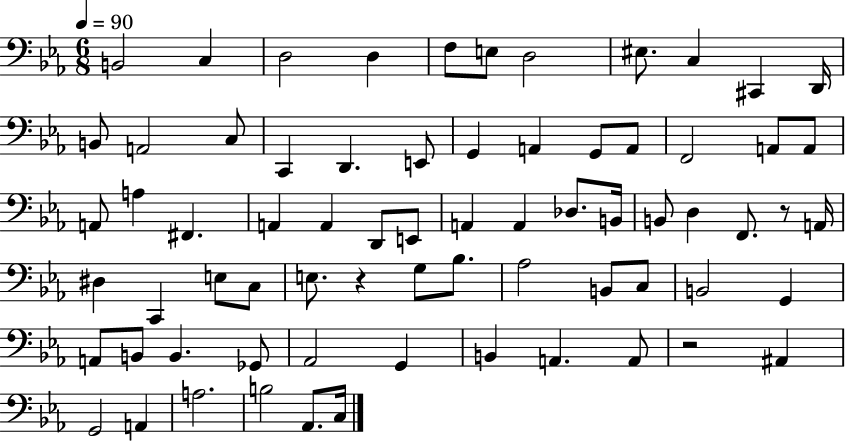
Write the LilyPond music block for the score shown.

{
  \clef bass
  \numericTimeSignature
  \time 6/8
  \key ees \major
  \tempo 4 = 90
  b,2 c4 | d2 d4 | f8 e8 d2 | eis8. c4 cis,4 d,16 | \break b,8 a,2 c8 | c,4 d,4. e,8 | g,4 a,4 g,8 a,8 | f,2 a,8 a,8 | \break a,8 a4 fis,4. | a,4 a,4 d,8 e,8 | a,4 a,4 des8. b,16 | b,8 d4 f,8. r8 a,16 | \break dis4 c,4 e8 c8 | e8. r4 g8 bes8. | aes2 b,8 c8 | b,2 g,4 | \break a,8 b,8 b,4. ges,8 | aes,2 g,4 | b,4 a,4. a,8 | r2 ais,4 | \break g,2 a,4 | a2. | b2 aes,8. c16 | \bar "|."
}